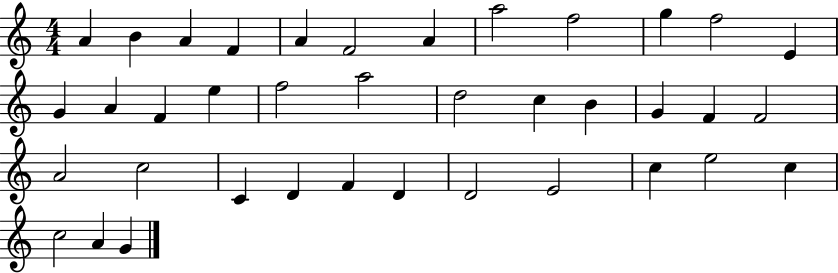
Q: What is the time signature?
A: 4/4